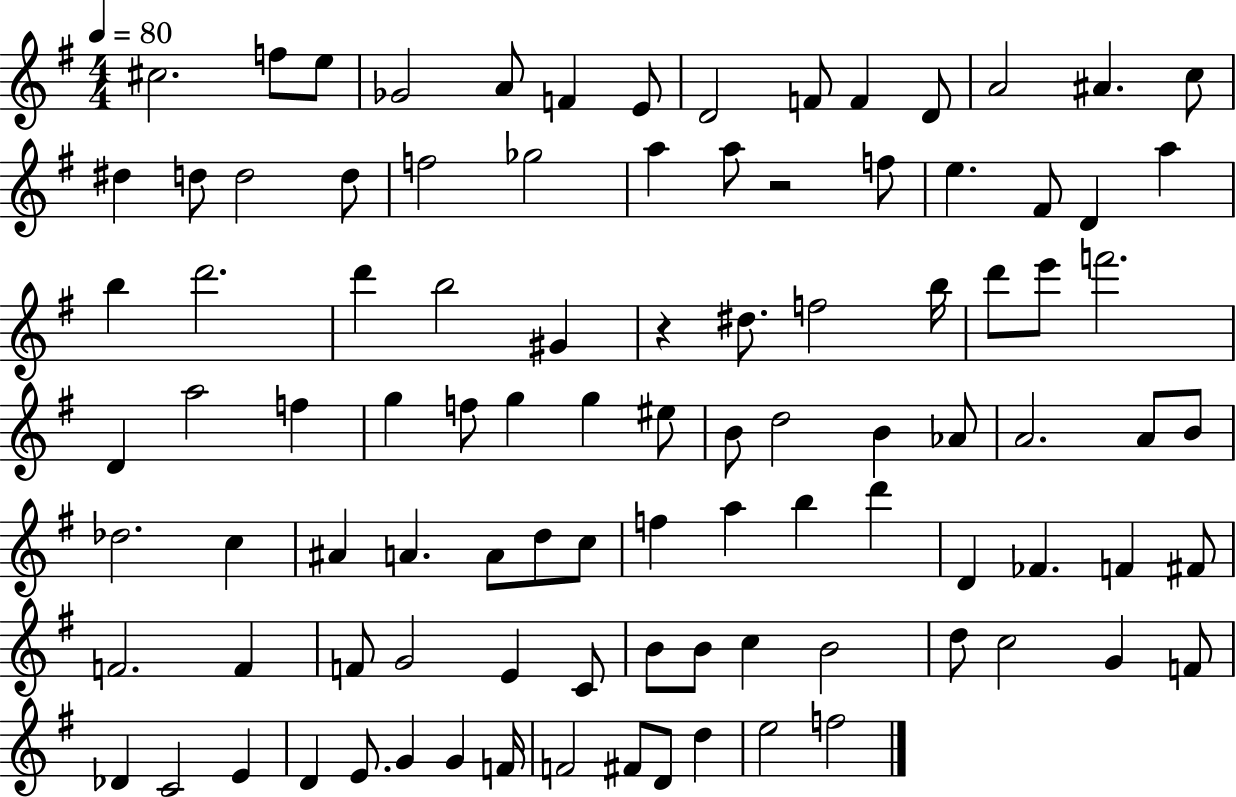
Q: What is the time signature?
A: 4/4